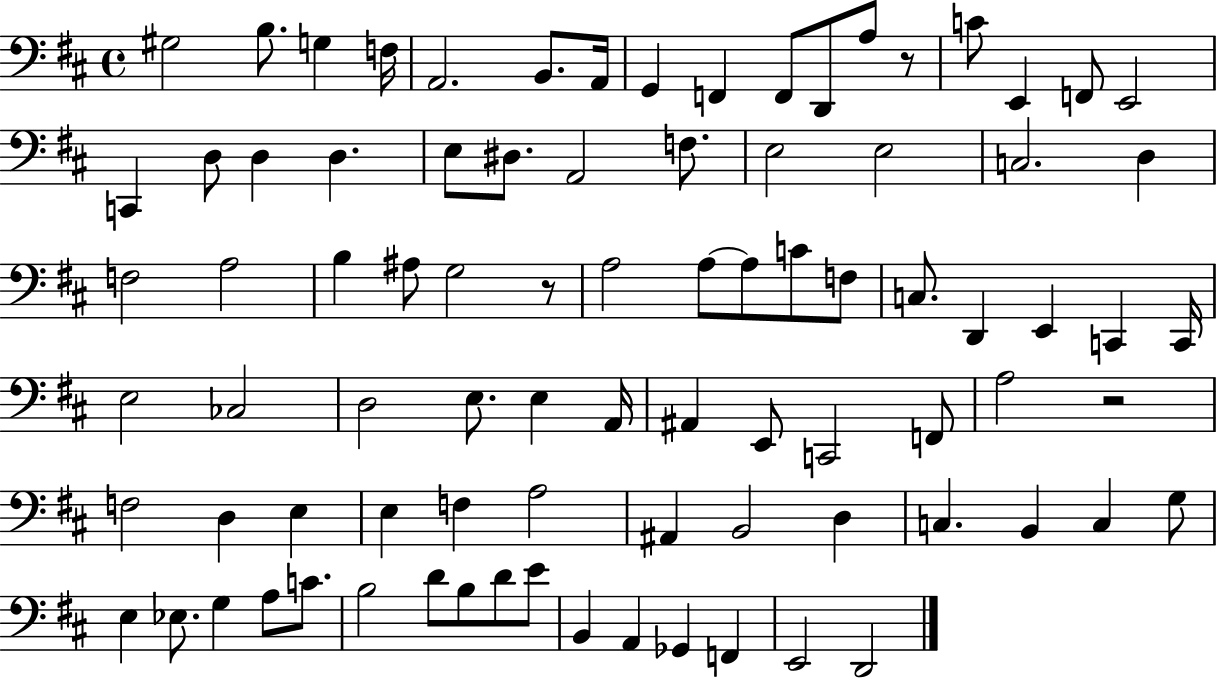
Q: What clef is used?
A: bass